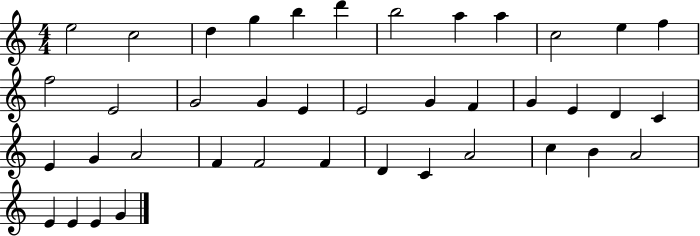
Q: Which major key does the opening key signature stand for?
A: C major